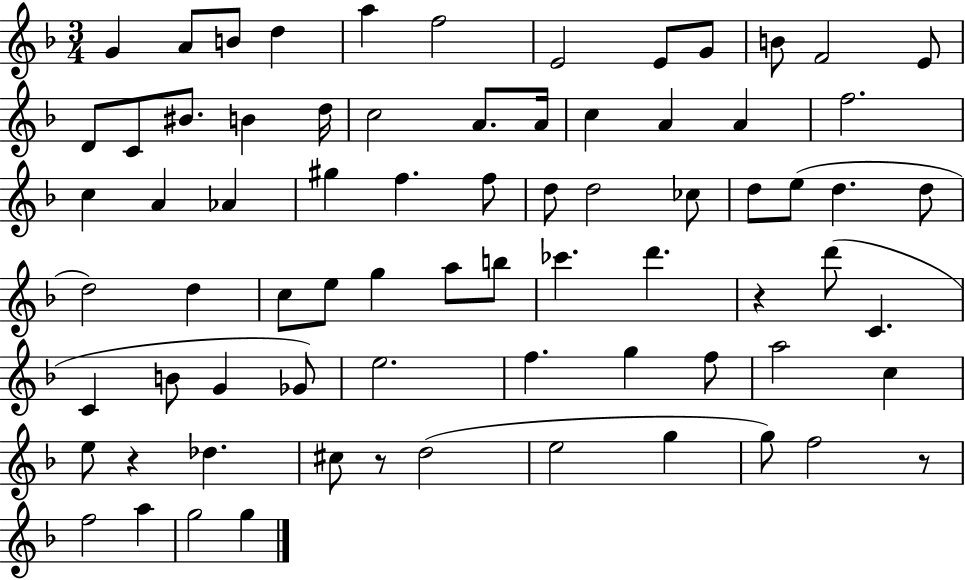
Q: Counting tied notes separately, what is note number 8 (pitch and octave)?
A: E4